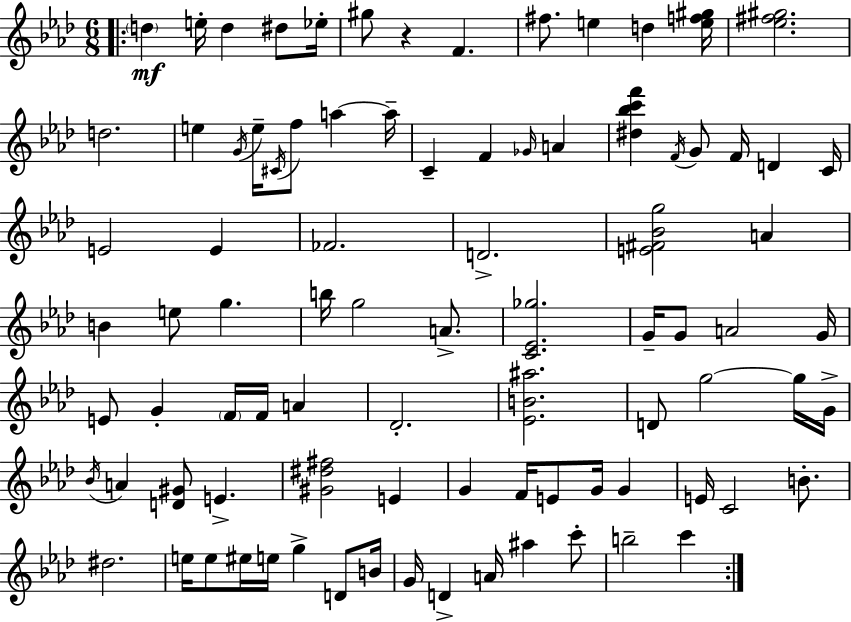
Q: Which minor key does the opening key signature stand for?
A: F minor